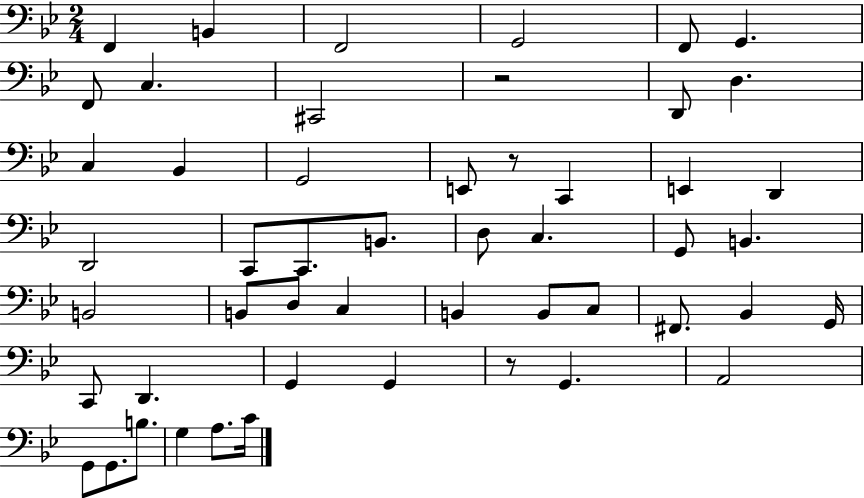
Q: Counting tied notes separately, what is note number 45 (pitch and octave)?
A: B3